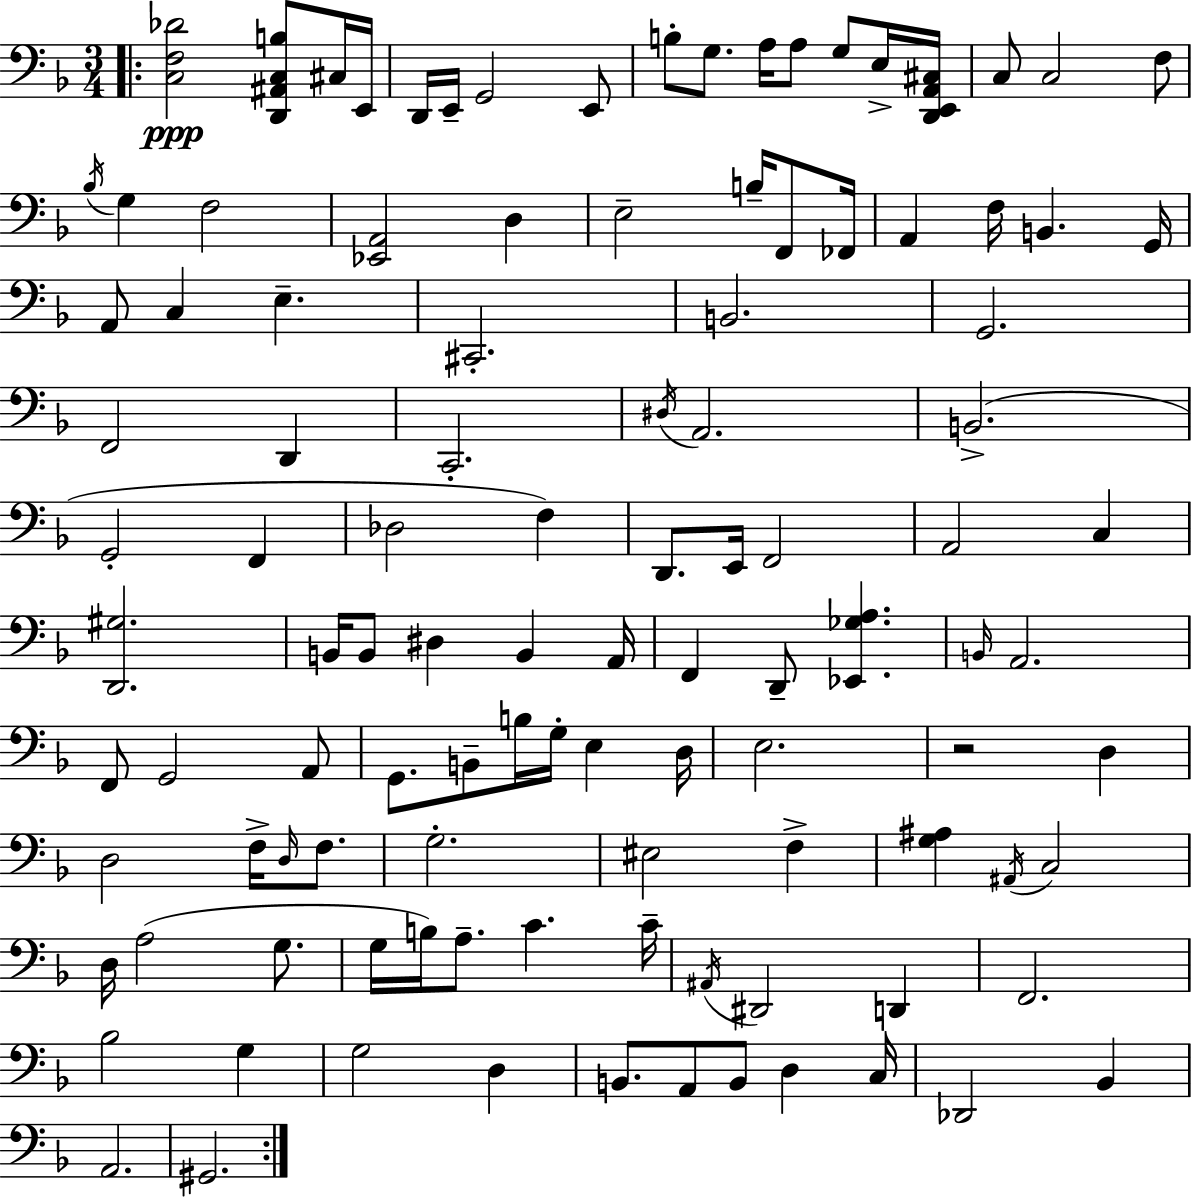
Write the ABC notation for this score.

X:1
T:
M:3/4
L:1/8
K:F clef=bass
|: !ppp![C,F,_D]4 [=D,,^A,,C,=B,] ^C,/2 E,,/2 | D,,/2 !tenuto!E,,/2 G,,4 E,, | .=B, G,3/2 A,/2 A, G, !accent!E,/2 [D,,E,,A,,^C,]/2 | C, C,4 F, |
{/B,/2} G,2 F,4 | [_E,,A,,]4 D,2 | !tenuto!E,4 !tenuto!=B,/2 F,, _F,,/2 | A,,2 F,/2 =B,,3 G,,/2 |
A,, C,2 !tenuto!E,3 | .^C,,6 | =B,,6 | G,,6 |
F,,4 D,,2 | .C,,6 | {/^D,/2} A,,6 | (!accent!=B,,6 |
.G,,4 F,,2 | _D,4 F,2) | D,,3/2 E,,/2 F,,4 | A,,4 C,2 |
[D,,^G,]6 | =B,,/2 =B,, ^D,2 =B,,2 A,,/2 | F,,2 !tenuto!D,, [_E,,_G,A,]3 | {=B,,/2} A,,6 |
F,, G,,4 A,, | G,,3/2 !tenuto!=B,, =B,/2 .G,/2 E,2 D,/2 | E,6 | z4 D,2 |
D,4 !accent!F,/2 {D,/2} F,3/2 | .G,6 | ^E,4 !accent!F,2 | [G,^A,]2 {/^A,,/2} C,4 |
D,/2 (A,4 G,3/2 | G,/2 =B,/2) !tenuto!A,3/2 C3 !tenuto!C/2 | {/^A,,/2} ^D,,4 =D,,2 | F,,6 |
B,4 G,2 | G,4 D,2 | =B,,3/2 A,, =B,, D,2 C,/2 | _D,,4 B,,2 |
A,,6 | ^G,,6 :|